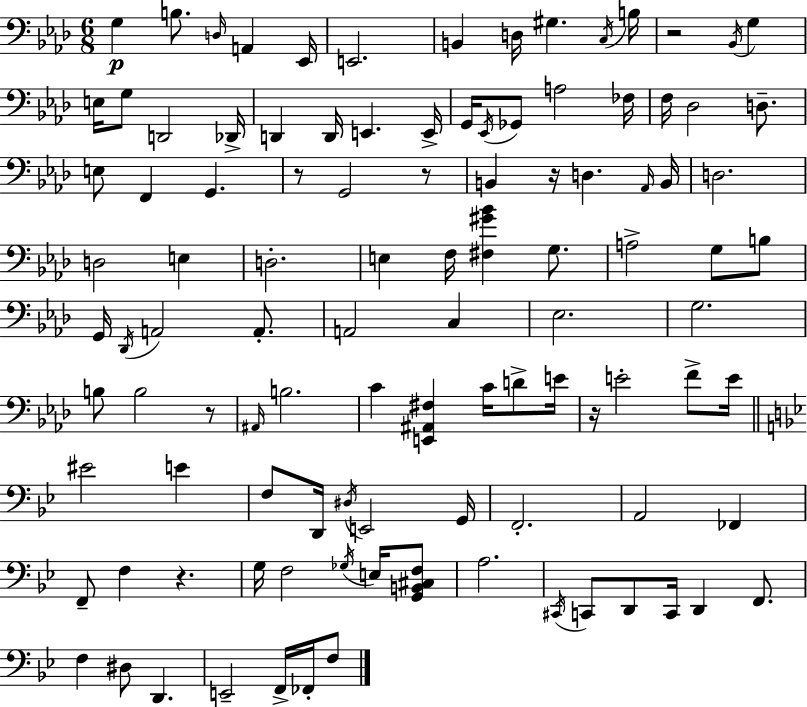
G3/q B3/e. {D3/s} A2/q Eb2/s E2/h. B2/q D3/s G#3/q. {C3/s} B3/s R/h {Bb2/s} G3/q E3/s G3/e D2/h Db2/s D2/q D2/s E2/q. E2/s G2/s {Eb2/s} Gb2/e A3/h Fb3/s F3/s Db3/h D3/e. E3/e F2/q G2/q. R/e G2/h R/e B2/q R/s D3/q. {Ab2/s} B2/s D3/h. D3/h E3/q D3/h. E3/q F3/s [F#3,G#4,Bb4]/q G3/e. A3/h G3/e B3/e G2/s {Db2/s} A2/h A2/e. A2/h C3/q Eb3/h. G3/h. B3/e B3/h R/e {A#2/s} B3/h. C4/q [E2,A#2,F#3]/q C4/s D4/e E4/s R/s E4/h F4/e E4/s E#4/h E4/q F3/e D2/s {D#3/s} E2/h G2/s F2/h. A2/h Fb2/q F2/e F3/q R/q. G3/s F3/h {Gb3/s} E3/s [G2,B2,C#3,F3]/e A3/h. {C#2/s} C2/e D2/e C2/s D2/q F2/e. F3/q D#3/e D2/q. E2/h F2/s Fb2/s F3/e